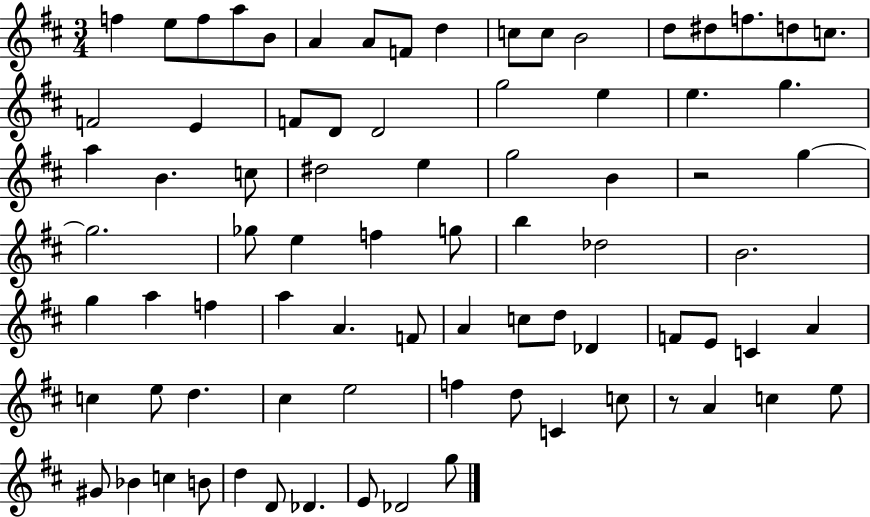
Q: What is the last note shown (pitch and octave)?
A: G5